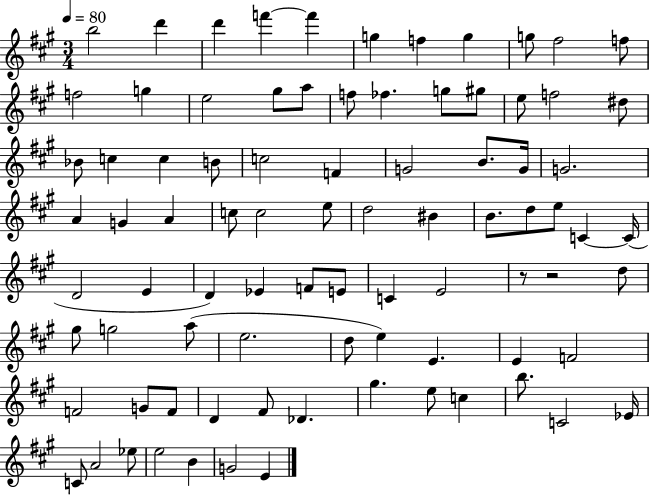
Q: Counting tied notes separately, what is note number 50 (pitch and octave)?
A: Eb4